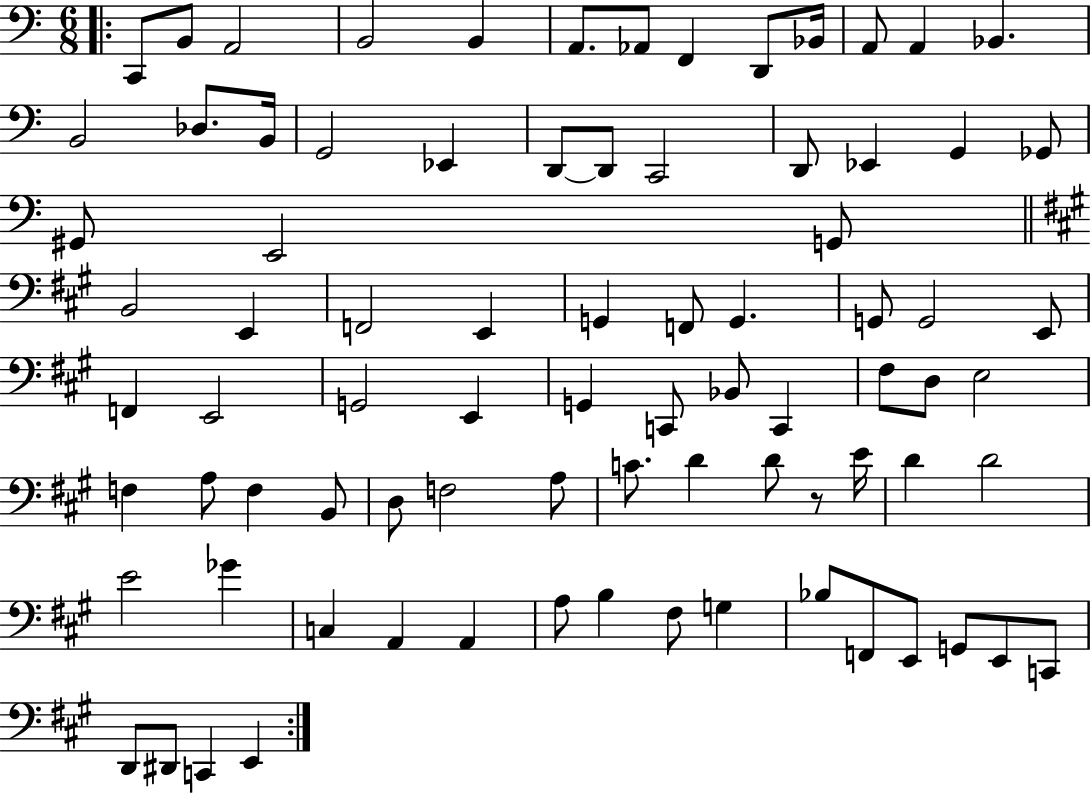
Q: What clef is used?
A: bass